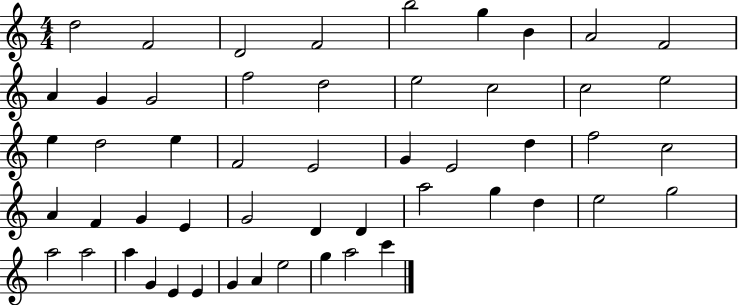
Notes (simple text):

D5/h F4/h D4/h F4/h B5/h G5/q B4/q A4/h F4/h A4/q G4/q G4/h F5/h D5/h E5/h C5/h C5/h E5/h E5/q D5/h E5/q F4/h E4/h G4/q E4/h D5/q F5/h C5/h A4/q F4/q G4/q E4/q G4/h D4/q D4/q A5/h G5/q D5/q E5/h G5/h A5/h A5/h A5/q G4/q E4/q E4/q G4/q A4/q E5/h G5/q A5/h C6/q